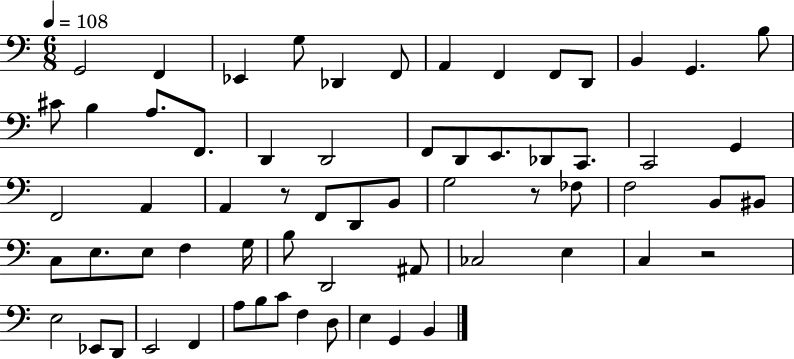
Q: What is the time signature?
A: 6/8